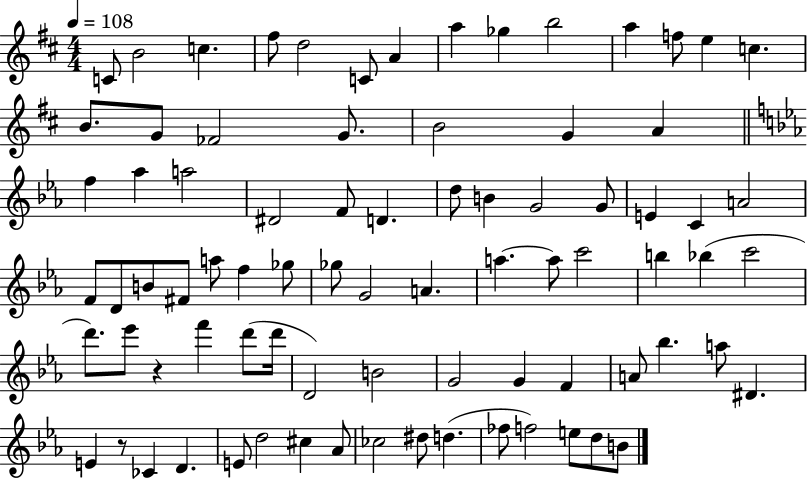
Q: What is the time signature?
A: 4/4